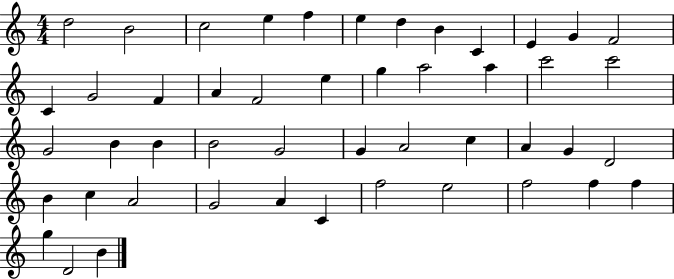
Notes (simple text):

D5/h B4/h C5/h E5/q F5/q E5/q D5/q B4/q C4/q E4/q G4/q F4/h C4/q G4/h F4/q A4/q F4/h E5/q G5/q A5/h A5/q C6/h C6/h G4/h B4/q B4/q B4/h G4/h G4/q A4/h C5/q A4/q G4/q D4/h B4/q C5/q A4/h G4/h A4/q C4/q F5/h E5/h F5/h F5/q F5/q G5/q D4/h B4/q